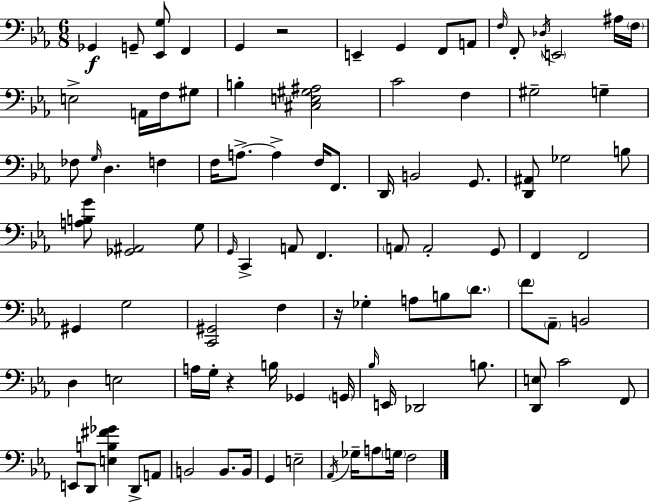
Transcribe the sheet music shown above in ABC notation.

X:1
T:
M:6/8
L:1/8
K:Eb clef=bass
!f!_G,,2 !tenuto!=G,, [E,,=G,] F,,2 | G,,2 z4 | !tenuto!=E,,2 G,,2 F,, =A,, | {F,/2} .F,, {/_D,/2} =E,,4 ^A,/2 F,/2 |
!accent!=E,4 =A,,/2 F,/2 ^G, | .=B,2 [^C,=E,^G,^A,]4 | C4 F,2 | !tenuto!^G,4 !tenuto!=G,2 |
_F, {G,/2} D,3 =F,2 | F,/2 !accent!=A,3/2- !accent!=A,2 F,/2 F,,3/2 | D,,/2 =B,,4 G,,3/2 | [D,,^A,,] _G,4 =B, |
[=A,=B,G] [_G,,^A,,]4 =G, | {G,,/2} !accent!C,,2 =A,, F,,3 | =A,, .=A,,4 G,, | F,,2 F,,4 |
^G,,2 =G,4 | [C,,^G,,]4 F,2 | z/2 ._G,2 =A, =B, D3/2 | F !tenuto!A,, =B,,4 |
D,2 =E,4 | =A,/2 .G,/2 z2 =B,/2 _G,,2 =G,,/2 | {B,/2} =E,,/2 _D,,4 =B,3/2 | [D,,=E,] C4 F,, |
=E,, D,, [=E,=B,^F_G]2 !accent!D,, =A,, | =B,,4 =B,,3/2 =B,,/2 | G,,2 !tenuto!=E,4 | {/A,,/2} !tenuto!_G,/2 =A, =G,/2 F,4 |]